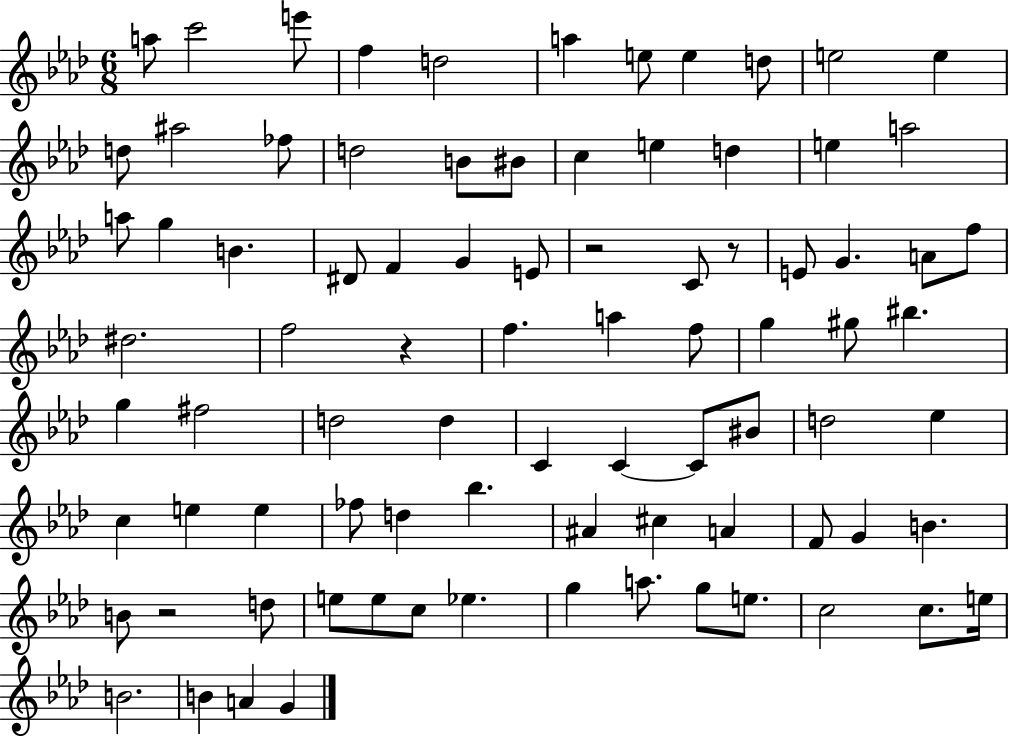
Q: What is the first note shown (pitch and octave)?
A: A5